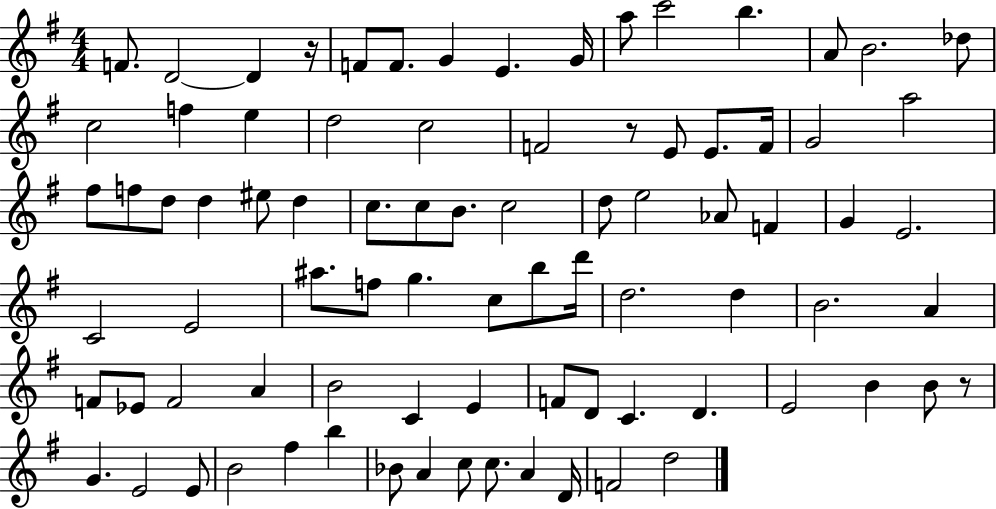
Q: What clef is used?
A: treble